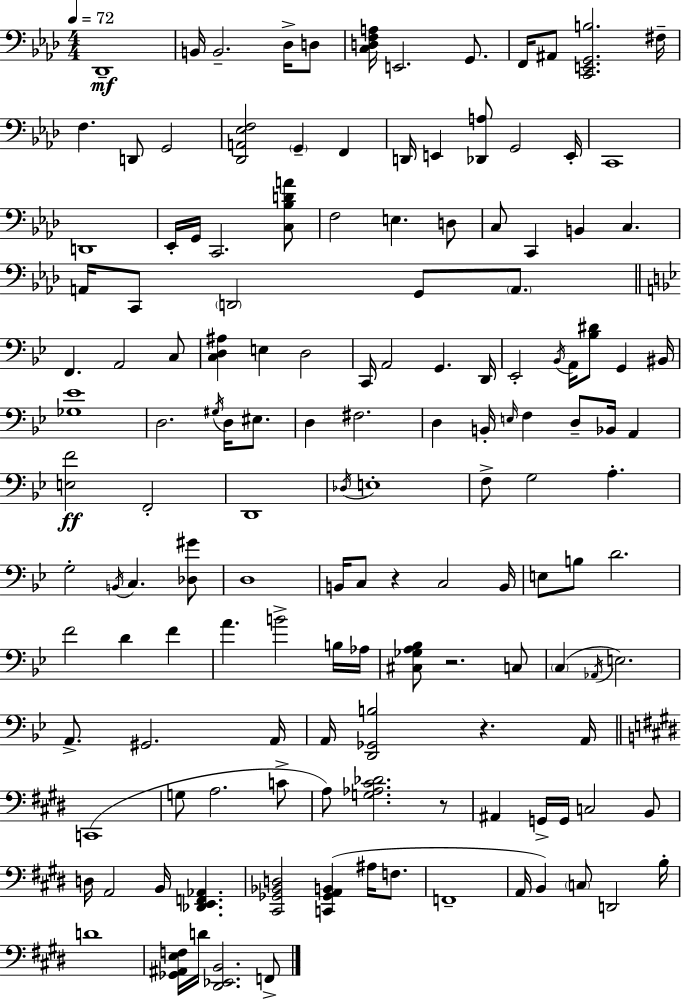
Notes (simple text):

Db2/w B2/s B2/h. Db3/s D3/e [C3,D3,F3,A3]/s E2/h. G2/e. F2/s A#2/e [C2,E2,G2,B3]/h. F#3/s F3/q. D2/e G2/h [Db2,A2,Eb3,F3]/h G2/q F2/q D2/s E2/q [Db2,A3]/e G2/h E2/s C2/w D2/w Eb2/s G2/s C2/h. [C3,Bb3,D4,A4]/e F3/h E3/q. D3/e C3/e C2/q B2/q C3/q. A2/s C2/e D2/h G2/e A2/e. F2/q. A2/h C3/e [C3,D3,A#3]/q E3/q D3/h C2/s A2/h G2/q. D2/s Eb2/h {Bb2/s} A2/s [Bb3,D#4]/e G2/q B#2/s [Gb3,Eb4]/w D3/h. {G#3/s} D3/s E#3/e. D3/q F#3/h. D3/q B2/s {E3/s} F3/q D3/e Bb2/s A2/q [E3,F4]/h F2/h D2/w {Db3/s} E3/w F3/e G3/h A3/q. G3/h {B2/s} C3/q. [Db3,G#4]/e D3/w B2/s C3/e R/q C3/h B2/s E3/e B3/e D4/h. F4/h D4/q F4/q A4/q. B4/h B3/s Ab3/s [C#3,Gb3,A3,Bb3]/e R/h. C3/e C3/q {Ab2/s} E3/h. A2/e. G#2/h. A2/s A2/s [D2,Gb2,B3]/h R/q. A2/s C2/w G3/e A3/h. C4/e A3/e [G3,Ab3,C#4,Db4]/h. R/e A#2/q G2/s G2/s C3/h B2/e D3/s A2/h B2/s [Db2,E2,F2,Ab2]/q. [C#2,Gb2,Bb2,D3]/h [C2,Gb2,A2,B2]/q A#3/s F3/e. F2/w A2/s B2/q C3/e D2/h B3/s D4/w [Gb2,A#2,E3,F3]/s D4/s [D#2,Eb2,B2]/h. F2/e